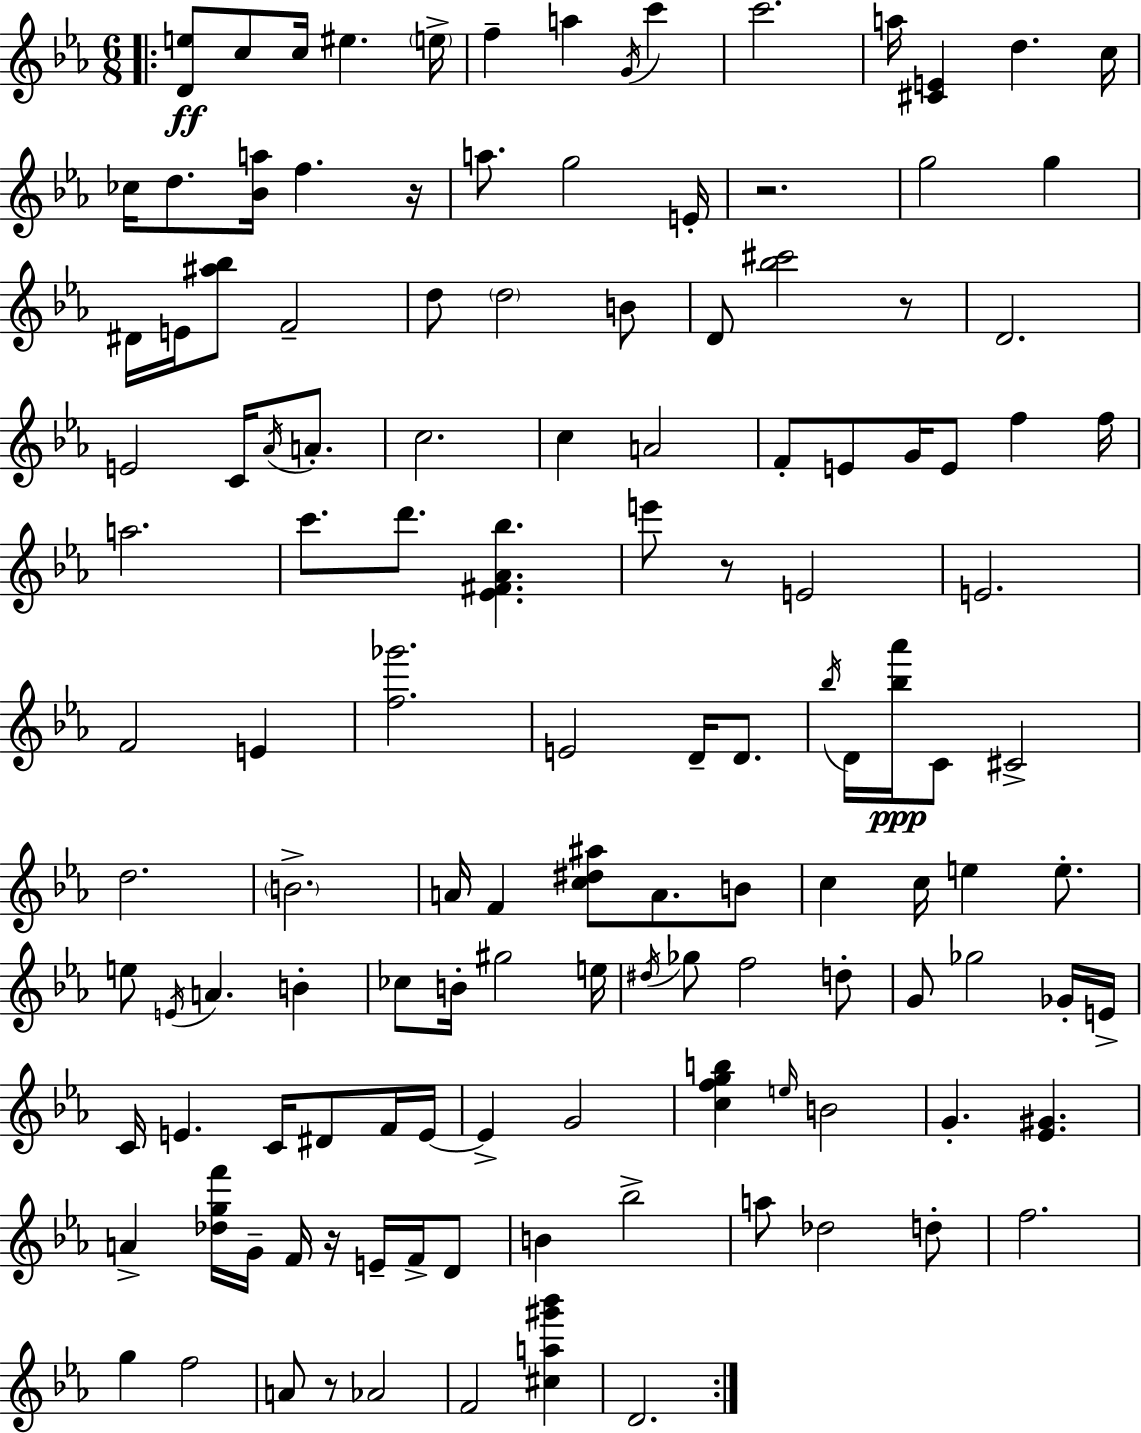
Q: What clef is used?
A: treble